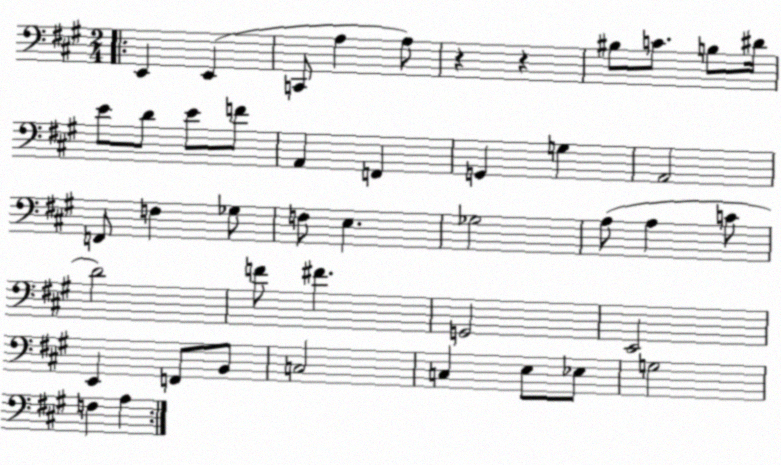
X:1
T:
M:2/4
L:1/8
K:A clef=bass
|: E,,2 (E,,2 | =C,, A,2 A,) | z2 z2 | ^B, =C3/2 =B, ^D/2 |
E D E =F | A,,2 =F,,2 | =G,,2 =G,2 | A,,4 |
=F,, =F,2 _G, | =F, E,3 | _G,4 | (A, A,2 =C |
D4) | =F ^F3 | =G,,4 | E,,4 |
E,,2 =F,, B,, | =C,4 | =C,2 E, _E, | =G,4 |
=F,2 A,2 :|